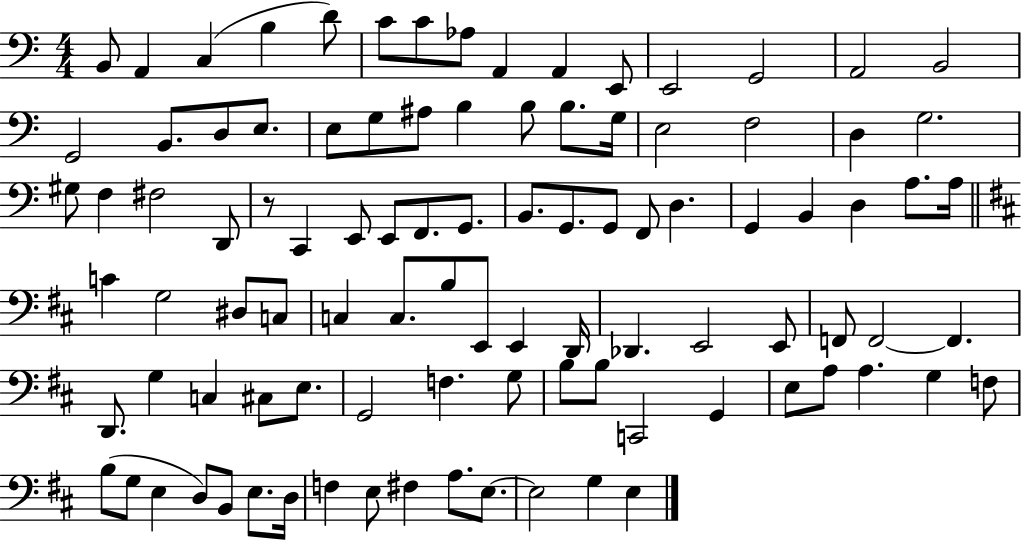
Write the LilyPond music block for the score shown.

{
  \clef bass
  \numericTimeSignature
  \time 4/4
  \key c \major
  b,8 a,4 c4( b4 d'8) | c'8 c'8 aes8 a,4 a,4 e,8 | e,2 g,2 | a,2 b,2 | \break g,2 b,8. d8 e8. | e8 g8 ais8 b4 b8 b8. g16 | e2 f2 | d4 g2. | \break gis8 f4 fis2 d,8 | r8 c,4 e,8 e,8 f,8. g,8. | b,8. g,8. g,8 f,8 d4. | g,4 b,4 d4 a8. a16 | \break \bar "||" \break \key d \major c'4 g2 dis8 c8 | c4 c8. b8 e,8 e,4 d,16 | des,4. e,2 e,8 | f,8 f,2~ f,4. | \break d,8. g4 c4 cis8 e8. | g,2 f4. g8 | b8 b8 c,2 g,4 | e8 a8 a4. g4 f8 | \break b8( g8 e4 d8) b,8 e8. d16 | f4 e8 fis4 a8. e8.~ | e2 g4 e4 | \bar "|."
}